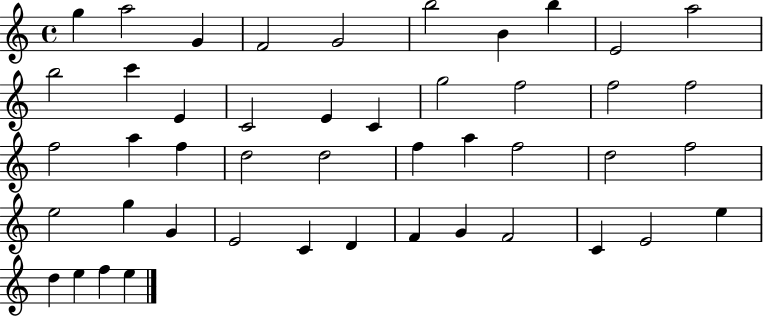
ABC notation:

X:1
T:
M:C
L:1/8
K:C
g2 a4 G2 | F4 G4 | b4 B2 b2 | E4 a4 |
b4 c'2 E2 | C4 E2 C2 | g4 f4 | f4 f4 |
f4 a2 f2 | d4 d4 | f2 a2 f4 | d4 f4 |
e4 g2 G2 | E4 C2 D2 | F2 G2 F4 | C2 E4 e2 |
d2 e2 f2 e2 |]